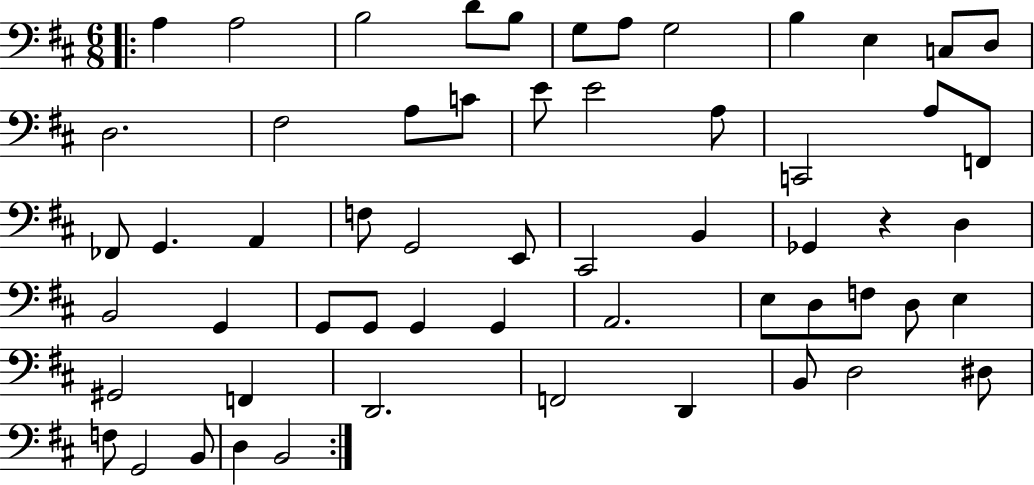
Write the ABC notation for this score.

X:1
T:
M:6/8
L:1/8
K:D clef=bass
|: A,2 A,4 | B,4 D B, | G, A, G,4 | B,2 E,2 =C, D, |
D,6 | F,4 A, =C | E E4 A, | =C,,4 A, =F,, |
_F,, G,,3 A,,2 | =F, G,,4 E,, | C,,4 B,,2 | _G,,2 z2 D,2 |
B,,4 G,,2 | G,, G,, G,,2 G,,2 | A,,6 | E, D, =F, D, E,2 |
^G,,4 =F,,2 | D,,6 | =F,,4 D,,2 | B,, D,4 ^D, |
=F, G,,4 B,, | D,2 B,,4 :|